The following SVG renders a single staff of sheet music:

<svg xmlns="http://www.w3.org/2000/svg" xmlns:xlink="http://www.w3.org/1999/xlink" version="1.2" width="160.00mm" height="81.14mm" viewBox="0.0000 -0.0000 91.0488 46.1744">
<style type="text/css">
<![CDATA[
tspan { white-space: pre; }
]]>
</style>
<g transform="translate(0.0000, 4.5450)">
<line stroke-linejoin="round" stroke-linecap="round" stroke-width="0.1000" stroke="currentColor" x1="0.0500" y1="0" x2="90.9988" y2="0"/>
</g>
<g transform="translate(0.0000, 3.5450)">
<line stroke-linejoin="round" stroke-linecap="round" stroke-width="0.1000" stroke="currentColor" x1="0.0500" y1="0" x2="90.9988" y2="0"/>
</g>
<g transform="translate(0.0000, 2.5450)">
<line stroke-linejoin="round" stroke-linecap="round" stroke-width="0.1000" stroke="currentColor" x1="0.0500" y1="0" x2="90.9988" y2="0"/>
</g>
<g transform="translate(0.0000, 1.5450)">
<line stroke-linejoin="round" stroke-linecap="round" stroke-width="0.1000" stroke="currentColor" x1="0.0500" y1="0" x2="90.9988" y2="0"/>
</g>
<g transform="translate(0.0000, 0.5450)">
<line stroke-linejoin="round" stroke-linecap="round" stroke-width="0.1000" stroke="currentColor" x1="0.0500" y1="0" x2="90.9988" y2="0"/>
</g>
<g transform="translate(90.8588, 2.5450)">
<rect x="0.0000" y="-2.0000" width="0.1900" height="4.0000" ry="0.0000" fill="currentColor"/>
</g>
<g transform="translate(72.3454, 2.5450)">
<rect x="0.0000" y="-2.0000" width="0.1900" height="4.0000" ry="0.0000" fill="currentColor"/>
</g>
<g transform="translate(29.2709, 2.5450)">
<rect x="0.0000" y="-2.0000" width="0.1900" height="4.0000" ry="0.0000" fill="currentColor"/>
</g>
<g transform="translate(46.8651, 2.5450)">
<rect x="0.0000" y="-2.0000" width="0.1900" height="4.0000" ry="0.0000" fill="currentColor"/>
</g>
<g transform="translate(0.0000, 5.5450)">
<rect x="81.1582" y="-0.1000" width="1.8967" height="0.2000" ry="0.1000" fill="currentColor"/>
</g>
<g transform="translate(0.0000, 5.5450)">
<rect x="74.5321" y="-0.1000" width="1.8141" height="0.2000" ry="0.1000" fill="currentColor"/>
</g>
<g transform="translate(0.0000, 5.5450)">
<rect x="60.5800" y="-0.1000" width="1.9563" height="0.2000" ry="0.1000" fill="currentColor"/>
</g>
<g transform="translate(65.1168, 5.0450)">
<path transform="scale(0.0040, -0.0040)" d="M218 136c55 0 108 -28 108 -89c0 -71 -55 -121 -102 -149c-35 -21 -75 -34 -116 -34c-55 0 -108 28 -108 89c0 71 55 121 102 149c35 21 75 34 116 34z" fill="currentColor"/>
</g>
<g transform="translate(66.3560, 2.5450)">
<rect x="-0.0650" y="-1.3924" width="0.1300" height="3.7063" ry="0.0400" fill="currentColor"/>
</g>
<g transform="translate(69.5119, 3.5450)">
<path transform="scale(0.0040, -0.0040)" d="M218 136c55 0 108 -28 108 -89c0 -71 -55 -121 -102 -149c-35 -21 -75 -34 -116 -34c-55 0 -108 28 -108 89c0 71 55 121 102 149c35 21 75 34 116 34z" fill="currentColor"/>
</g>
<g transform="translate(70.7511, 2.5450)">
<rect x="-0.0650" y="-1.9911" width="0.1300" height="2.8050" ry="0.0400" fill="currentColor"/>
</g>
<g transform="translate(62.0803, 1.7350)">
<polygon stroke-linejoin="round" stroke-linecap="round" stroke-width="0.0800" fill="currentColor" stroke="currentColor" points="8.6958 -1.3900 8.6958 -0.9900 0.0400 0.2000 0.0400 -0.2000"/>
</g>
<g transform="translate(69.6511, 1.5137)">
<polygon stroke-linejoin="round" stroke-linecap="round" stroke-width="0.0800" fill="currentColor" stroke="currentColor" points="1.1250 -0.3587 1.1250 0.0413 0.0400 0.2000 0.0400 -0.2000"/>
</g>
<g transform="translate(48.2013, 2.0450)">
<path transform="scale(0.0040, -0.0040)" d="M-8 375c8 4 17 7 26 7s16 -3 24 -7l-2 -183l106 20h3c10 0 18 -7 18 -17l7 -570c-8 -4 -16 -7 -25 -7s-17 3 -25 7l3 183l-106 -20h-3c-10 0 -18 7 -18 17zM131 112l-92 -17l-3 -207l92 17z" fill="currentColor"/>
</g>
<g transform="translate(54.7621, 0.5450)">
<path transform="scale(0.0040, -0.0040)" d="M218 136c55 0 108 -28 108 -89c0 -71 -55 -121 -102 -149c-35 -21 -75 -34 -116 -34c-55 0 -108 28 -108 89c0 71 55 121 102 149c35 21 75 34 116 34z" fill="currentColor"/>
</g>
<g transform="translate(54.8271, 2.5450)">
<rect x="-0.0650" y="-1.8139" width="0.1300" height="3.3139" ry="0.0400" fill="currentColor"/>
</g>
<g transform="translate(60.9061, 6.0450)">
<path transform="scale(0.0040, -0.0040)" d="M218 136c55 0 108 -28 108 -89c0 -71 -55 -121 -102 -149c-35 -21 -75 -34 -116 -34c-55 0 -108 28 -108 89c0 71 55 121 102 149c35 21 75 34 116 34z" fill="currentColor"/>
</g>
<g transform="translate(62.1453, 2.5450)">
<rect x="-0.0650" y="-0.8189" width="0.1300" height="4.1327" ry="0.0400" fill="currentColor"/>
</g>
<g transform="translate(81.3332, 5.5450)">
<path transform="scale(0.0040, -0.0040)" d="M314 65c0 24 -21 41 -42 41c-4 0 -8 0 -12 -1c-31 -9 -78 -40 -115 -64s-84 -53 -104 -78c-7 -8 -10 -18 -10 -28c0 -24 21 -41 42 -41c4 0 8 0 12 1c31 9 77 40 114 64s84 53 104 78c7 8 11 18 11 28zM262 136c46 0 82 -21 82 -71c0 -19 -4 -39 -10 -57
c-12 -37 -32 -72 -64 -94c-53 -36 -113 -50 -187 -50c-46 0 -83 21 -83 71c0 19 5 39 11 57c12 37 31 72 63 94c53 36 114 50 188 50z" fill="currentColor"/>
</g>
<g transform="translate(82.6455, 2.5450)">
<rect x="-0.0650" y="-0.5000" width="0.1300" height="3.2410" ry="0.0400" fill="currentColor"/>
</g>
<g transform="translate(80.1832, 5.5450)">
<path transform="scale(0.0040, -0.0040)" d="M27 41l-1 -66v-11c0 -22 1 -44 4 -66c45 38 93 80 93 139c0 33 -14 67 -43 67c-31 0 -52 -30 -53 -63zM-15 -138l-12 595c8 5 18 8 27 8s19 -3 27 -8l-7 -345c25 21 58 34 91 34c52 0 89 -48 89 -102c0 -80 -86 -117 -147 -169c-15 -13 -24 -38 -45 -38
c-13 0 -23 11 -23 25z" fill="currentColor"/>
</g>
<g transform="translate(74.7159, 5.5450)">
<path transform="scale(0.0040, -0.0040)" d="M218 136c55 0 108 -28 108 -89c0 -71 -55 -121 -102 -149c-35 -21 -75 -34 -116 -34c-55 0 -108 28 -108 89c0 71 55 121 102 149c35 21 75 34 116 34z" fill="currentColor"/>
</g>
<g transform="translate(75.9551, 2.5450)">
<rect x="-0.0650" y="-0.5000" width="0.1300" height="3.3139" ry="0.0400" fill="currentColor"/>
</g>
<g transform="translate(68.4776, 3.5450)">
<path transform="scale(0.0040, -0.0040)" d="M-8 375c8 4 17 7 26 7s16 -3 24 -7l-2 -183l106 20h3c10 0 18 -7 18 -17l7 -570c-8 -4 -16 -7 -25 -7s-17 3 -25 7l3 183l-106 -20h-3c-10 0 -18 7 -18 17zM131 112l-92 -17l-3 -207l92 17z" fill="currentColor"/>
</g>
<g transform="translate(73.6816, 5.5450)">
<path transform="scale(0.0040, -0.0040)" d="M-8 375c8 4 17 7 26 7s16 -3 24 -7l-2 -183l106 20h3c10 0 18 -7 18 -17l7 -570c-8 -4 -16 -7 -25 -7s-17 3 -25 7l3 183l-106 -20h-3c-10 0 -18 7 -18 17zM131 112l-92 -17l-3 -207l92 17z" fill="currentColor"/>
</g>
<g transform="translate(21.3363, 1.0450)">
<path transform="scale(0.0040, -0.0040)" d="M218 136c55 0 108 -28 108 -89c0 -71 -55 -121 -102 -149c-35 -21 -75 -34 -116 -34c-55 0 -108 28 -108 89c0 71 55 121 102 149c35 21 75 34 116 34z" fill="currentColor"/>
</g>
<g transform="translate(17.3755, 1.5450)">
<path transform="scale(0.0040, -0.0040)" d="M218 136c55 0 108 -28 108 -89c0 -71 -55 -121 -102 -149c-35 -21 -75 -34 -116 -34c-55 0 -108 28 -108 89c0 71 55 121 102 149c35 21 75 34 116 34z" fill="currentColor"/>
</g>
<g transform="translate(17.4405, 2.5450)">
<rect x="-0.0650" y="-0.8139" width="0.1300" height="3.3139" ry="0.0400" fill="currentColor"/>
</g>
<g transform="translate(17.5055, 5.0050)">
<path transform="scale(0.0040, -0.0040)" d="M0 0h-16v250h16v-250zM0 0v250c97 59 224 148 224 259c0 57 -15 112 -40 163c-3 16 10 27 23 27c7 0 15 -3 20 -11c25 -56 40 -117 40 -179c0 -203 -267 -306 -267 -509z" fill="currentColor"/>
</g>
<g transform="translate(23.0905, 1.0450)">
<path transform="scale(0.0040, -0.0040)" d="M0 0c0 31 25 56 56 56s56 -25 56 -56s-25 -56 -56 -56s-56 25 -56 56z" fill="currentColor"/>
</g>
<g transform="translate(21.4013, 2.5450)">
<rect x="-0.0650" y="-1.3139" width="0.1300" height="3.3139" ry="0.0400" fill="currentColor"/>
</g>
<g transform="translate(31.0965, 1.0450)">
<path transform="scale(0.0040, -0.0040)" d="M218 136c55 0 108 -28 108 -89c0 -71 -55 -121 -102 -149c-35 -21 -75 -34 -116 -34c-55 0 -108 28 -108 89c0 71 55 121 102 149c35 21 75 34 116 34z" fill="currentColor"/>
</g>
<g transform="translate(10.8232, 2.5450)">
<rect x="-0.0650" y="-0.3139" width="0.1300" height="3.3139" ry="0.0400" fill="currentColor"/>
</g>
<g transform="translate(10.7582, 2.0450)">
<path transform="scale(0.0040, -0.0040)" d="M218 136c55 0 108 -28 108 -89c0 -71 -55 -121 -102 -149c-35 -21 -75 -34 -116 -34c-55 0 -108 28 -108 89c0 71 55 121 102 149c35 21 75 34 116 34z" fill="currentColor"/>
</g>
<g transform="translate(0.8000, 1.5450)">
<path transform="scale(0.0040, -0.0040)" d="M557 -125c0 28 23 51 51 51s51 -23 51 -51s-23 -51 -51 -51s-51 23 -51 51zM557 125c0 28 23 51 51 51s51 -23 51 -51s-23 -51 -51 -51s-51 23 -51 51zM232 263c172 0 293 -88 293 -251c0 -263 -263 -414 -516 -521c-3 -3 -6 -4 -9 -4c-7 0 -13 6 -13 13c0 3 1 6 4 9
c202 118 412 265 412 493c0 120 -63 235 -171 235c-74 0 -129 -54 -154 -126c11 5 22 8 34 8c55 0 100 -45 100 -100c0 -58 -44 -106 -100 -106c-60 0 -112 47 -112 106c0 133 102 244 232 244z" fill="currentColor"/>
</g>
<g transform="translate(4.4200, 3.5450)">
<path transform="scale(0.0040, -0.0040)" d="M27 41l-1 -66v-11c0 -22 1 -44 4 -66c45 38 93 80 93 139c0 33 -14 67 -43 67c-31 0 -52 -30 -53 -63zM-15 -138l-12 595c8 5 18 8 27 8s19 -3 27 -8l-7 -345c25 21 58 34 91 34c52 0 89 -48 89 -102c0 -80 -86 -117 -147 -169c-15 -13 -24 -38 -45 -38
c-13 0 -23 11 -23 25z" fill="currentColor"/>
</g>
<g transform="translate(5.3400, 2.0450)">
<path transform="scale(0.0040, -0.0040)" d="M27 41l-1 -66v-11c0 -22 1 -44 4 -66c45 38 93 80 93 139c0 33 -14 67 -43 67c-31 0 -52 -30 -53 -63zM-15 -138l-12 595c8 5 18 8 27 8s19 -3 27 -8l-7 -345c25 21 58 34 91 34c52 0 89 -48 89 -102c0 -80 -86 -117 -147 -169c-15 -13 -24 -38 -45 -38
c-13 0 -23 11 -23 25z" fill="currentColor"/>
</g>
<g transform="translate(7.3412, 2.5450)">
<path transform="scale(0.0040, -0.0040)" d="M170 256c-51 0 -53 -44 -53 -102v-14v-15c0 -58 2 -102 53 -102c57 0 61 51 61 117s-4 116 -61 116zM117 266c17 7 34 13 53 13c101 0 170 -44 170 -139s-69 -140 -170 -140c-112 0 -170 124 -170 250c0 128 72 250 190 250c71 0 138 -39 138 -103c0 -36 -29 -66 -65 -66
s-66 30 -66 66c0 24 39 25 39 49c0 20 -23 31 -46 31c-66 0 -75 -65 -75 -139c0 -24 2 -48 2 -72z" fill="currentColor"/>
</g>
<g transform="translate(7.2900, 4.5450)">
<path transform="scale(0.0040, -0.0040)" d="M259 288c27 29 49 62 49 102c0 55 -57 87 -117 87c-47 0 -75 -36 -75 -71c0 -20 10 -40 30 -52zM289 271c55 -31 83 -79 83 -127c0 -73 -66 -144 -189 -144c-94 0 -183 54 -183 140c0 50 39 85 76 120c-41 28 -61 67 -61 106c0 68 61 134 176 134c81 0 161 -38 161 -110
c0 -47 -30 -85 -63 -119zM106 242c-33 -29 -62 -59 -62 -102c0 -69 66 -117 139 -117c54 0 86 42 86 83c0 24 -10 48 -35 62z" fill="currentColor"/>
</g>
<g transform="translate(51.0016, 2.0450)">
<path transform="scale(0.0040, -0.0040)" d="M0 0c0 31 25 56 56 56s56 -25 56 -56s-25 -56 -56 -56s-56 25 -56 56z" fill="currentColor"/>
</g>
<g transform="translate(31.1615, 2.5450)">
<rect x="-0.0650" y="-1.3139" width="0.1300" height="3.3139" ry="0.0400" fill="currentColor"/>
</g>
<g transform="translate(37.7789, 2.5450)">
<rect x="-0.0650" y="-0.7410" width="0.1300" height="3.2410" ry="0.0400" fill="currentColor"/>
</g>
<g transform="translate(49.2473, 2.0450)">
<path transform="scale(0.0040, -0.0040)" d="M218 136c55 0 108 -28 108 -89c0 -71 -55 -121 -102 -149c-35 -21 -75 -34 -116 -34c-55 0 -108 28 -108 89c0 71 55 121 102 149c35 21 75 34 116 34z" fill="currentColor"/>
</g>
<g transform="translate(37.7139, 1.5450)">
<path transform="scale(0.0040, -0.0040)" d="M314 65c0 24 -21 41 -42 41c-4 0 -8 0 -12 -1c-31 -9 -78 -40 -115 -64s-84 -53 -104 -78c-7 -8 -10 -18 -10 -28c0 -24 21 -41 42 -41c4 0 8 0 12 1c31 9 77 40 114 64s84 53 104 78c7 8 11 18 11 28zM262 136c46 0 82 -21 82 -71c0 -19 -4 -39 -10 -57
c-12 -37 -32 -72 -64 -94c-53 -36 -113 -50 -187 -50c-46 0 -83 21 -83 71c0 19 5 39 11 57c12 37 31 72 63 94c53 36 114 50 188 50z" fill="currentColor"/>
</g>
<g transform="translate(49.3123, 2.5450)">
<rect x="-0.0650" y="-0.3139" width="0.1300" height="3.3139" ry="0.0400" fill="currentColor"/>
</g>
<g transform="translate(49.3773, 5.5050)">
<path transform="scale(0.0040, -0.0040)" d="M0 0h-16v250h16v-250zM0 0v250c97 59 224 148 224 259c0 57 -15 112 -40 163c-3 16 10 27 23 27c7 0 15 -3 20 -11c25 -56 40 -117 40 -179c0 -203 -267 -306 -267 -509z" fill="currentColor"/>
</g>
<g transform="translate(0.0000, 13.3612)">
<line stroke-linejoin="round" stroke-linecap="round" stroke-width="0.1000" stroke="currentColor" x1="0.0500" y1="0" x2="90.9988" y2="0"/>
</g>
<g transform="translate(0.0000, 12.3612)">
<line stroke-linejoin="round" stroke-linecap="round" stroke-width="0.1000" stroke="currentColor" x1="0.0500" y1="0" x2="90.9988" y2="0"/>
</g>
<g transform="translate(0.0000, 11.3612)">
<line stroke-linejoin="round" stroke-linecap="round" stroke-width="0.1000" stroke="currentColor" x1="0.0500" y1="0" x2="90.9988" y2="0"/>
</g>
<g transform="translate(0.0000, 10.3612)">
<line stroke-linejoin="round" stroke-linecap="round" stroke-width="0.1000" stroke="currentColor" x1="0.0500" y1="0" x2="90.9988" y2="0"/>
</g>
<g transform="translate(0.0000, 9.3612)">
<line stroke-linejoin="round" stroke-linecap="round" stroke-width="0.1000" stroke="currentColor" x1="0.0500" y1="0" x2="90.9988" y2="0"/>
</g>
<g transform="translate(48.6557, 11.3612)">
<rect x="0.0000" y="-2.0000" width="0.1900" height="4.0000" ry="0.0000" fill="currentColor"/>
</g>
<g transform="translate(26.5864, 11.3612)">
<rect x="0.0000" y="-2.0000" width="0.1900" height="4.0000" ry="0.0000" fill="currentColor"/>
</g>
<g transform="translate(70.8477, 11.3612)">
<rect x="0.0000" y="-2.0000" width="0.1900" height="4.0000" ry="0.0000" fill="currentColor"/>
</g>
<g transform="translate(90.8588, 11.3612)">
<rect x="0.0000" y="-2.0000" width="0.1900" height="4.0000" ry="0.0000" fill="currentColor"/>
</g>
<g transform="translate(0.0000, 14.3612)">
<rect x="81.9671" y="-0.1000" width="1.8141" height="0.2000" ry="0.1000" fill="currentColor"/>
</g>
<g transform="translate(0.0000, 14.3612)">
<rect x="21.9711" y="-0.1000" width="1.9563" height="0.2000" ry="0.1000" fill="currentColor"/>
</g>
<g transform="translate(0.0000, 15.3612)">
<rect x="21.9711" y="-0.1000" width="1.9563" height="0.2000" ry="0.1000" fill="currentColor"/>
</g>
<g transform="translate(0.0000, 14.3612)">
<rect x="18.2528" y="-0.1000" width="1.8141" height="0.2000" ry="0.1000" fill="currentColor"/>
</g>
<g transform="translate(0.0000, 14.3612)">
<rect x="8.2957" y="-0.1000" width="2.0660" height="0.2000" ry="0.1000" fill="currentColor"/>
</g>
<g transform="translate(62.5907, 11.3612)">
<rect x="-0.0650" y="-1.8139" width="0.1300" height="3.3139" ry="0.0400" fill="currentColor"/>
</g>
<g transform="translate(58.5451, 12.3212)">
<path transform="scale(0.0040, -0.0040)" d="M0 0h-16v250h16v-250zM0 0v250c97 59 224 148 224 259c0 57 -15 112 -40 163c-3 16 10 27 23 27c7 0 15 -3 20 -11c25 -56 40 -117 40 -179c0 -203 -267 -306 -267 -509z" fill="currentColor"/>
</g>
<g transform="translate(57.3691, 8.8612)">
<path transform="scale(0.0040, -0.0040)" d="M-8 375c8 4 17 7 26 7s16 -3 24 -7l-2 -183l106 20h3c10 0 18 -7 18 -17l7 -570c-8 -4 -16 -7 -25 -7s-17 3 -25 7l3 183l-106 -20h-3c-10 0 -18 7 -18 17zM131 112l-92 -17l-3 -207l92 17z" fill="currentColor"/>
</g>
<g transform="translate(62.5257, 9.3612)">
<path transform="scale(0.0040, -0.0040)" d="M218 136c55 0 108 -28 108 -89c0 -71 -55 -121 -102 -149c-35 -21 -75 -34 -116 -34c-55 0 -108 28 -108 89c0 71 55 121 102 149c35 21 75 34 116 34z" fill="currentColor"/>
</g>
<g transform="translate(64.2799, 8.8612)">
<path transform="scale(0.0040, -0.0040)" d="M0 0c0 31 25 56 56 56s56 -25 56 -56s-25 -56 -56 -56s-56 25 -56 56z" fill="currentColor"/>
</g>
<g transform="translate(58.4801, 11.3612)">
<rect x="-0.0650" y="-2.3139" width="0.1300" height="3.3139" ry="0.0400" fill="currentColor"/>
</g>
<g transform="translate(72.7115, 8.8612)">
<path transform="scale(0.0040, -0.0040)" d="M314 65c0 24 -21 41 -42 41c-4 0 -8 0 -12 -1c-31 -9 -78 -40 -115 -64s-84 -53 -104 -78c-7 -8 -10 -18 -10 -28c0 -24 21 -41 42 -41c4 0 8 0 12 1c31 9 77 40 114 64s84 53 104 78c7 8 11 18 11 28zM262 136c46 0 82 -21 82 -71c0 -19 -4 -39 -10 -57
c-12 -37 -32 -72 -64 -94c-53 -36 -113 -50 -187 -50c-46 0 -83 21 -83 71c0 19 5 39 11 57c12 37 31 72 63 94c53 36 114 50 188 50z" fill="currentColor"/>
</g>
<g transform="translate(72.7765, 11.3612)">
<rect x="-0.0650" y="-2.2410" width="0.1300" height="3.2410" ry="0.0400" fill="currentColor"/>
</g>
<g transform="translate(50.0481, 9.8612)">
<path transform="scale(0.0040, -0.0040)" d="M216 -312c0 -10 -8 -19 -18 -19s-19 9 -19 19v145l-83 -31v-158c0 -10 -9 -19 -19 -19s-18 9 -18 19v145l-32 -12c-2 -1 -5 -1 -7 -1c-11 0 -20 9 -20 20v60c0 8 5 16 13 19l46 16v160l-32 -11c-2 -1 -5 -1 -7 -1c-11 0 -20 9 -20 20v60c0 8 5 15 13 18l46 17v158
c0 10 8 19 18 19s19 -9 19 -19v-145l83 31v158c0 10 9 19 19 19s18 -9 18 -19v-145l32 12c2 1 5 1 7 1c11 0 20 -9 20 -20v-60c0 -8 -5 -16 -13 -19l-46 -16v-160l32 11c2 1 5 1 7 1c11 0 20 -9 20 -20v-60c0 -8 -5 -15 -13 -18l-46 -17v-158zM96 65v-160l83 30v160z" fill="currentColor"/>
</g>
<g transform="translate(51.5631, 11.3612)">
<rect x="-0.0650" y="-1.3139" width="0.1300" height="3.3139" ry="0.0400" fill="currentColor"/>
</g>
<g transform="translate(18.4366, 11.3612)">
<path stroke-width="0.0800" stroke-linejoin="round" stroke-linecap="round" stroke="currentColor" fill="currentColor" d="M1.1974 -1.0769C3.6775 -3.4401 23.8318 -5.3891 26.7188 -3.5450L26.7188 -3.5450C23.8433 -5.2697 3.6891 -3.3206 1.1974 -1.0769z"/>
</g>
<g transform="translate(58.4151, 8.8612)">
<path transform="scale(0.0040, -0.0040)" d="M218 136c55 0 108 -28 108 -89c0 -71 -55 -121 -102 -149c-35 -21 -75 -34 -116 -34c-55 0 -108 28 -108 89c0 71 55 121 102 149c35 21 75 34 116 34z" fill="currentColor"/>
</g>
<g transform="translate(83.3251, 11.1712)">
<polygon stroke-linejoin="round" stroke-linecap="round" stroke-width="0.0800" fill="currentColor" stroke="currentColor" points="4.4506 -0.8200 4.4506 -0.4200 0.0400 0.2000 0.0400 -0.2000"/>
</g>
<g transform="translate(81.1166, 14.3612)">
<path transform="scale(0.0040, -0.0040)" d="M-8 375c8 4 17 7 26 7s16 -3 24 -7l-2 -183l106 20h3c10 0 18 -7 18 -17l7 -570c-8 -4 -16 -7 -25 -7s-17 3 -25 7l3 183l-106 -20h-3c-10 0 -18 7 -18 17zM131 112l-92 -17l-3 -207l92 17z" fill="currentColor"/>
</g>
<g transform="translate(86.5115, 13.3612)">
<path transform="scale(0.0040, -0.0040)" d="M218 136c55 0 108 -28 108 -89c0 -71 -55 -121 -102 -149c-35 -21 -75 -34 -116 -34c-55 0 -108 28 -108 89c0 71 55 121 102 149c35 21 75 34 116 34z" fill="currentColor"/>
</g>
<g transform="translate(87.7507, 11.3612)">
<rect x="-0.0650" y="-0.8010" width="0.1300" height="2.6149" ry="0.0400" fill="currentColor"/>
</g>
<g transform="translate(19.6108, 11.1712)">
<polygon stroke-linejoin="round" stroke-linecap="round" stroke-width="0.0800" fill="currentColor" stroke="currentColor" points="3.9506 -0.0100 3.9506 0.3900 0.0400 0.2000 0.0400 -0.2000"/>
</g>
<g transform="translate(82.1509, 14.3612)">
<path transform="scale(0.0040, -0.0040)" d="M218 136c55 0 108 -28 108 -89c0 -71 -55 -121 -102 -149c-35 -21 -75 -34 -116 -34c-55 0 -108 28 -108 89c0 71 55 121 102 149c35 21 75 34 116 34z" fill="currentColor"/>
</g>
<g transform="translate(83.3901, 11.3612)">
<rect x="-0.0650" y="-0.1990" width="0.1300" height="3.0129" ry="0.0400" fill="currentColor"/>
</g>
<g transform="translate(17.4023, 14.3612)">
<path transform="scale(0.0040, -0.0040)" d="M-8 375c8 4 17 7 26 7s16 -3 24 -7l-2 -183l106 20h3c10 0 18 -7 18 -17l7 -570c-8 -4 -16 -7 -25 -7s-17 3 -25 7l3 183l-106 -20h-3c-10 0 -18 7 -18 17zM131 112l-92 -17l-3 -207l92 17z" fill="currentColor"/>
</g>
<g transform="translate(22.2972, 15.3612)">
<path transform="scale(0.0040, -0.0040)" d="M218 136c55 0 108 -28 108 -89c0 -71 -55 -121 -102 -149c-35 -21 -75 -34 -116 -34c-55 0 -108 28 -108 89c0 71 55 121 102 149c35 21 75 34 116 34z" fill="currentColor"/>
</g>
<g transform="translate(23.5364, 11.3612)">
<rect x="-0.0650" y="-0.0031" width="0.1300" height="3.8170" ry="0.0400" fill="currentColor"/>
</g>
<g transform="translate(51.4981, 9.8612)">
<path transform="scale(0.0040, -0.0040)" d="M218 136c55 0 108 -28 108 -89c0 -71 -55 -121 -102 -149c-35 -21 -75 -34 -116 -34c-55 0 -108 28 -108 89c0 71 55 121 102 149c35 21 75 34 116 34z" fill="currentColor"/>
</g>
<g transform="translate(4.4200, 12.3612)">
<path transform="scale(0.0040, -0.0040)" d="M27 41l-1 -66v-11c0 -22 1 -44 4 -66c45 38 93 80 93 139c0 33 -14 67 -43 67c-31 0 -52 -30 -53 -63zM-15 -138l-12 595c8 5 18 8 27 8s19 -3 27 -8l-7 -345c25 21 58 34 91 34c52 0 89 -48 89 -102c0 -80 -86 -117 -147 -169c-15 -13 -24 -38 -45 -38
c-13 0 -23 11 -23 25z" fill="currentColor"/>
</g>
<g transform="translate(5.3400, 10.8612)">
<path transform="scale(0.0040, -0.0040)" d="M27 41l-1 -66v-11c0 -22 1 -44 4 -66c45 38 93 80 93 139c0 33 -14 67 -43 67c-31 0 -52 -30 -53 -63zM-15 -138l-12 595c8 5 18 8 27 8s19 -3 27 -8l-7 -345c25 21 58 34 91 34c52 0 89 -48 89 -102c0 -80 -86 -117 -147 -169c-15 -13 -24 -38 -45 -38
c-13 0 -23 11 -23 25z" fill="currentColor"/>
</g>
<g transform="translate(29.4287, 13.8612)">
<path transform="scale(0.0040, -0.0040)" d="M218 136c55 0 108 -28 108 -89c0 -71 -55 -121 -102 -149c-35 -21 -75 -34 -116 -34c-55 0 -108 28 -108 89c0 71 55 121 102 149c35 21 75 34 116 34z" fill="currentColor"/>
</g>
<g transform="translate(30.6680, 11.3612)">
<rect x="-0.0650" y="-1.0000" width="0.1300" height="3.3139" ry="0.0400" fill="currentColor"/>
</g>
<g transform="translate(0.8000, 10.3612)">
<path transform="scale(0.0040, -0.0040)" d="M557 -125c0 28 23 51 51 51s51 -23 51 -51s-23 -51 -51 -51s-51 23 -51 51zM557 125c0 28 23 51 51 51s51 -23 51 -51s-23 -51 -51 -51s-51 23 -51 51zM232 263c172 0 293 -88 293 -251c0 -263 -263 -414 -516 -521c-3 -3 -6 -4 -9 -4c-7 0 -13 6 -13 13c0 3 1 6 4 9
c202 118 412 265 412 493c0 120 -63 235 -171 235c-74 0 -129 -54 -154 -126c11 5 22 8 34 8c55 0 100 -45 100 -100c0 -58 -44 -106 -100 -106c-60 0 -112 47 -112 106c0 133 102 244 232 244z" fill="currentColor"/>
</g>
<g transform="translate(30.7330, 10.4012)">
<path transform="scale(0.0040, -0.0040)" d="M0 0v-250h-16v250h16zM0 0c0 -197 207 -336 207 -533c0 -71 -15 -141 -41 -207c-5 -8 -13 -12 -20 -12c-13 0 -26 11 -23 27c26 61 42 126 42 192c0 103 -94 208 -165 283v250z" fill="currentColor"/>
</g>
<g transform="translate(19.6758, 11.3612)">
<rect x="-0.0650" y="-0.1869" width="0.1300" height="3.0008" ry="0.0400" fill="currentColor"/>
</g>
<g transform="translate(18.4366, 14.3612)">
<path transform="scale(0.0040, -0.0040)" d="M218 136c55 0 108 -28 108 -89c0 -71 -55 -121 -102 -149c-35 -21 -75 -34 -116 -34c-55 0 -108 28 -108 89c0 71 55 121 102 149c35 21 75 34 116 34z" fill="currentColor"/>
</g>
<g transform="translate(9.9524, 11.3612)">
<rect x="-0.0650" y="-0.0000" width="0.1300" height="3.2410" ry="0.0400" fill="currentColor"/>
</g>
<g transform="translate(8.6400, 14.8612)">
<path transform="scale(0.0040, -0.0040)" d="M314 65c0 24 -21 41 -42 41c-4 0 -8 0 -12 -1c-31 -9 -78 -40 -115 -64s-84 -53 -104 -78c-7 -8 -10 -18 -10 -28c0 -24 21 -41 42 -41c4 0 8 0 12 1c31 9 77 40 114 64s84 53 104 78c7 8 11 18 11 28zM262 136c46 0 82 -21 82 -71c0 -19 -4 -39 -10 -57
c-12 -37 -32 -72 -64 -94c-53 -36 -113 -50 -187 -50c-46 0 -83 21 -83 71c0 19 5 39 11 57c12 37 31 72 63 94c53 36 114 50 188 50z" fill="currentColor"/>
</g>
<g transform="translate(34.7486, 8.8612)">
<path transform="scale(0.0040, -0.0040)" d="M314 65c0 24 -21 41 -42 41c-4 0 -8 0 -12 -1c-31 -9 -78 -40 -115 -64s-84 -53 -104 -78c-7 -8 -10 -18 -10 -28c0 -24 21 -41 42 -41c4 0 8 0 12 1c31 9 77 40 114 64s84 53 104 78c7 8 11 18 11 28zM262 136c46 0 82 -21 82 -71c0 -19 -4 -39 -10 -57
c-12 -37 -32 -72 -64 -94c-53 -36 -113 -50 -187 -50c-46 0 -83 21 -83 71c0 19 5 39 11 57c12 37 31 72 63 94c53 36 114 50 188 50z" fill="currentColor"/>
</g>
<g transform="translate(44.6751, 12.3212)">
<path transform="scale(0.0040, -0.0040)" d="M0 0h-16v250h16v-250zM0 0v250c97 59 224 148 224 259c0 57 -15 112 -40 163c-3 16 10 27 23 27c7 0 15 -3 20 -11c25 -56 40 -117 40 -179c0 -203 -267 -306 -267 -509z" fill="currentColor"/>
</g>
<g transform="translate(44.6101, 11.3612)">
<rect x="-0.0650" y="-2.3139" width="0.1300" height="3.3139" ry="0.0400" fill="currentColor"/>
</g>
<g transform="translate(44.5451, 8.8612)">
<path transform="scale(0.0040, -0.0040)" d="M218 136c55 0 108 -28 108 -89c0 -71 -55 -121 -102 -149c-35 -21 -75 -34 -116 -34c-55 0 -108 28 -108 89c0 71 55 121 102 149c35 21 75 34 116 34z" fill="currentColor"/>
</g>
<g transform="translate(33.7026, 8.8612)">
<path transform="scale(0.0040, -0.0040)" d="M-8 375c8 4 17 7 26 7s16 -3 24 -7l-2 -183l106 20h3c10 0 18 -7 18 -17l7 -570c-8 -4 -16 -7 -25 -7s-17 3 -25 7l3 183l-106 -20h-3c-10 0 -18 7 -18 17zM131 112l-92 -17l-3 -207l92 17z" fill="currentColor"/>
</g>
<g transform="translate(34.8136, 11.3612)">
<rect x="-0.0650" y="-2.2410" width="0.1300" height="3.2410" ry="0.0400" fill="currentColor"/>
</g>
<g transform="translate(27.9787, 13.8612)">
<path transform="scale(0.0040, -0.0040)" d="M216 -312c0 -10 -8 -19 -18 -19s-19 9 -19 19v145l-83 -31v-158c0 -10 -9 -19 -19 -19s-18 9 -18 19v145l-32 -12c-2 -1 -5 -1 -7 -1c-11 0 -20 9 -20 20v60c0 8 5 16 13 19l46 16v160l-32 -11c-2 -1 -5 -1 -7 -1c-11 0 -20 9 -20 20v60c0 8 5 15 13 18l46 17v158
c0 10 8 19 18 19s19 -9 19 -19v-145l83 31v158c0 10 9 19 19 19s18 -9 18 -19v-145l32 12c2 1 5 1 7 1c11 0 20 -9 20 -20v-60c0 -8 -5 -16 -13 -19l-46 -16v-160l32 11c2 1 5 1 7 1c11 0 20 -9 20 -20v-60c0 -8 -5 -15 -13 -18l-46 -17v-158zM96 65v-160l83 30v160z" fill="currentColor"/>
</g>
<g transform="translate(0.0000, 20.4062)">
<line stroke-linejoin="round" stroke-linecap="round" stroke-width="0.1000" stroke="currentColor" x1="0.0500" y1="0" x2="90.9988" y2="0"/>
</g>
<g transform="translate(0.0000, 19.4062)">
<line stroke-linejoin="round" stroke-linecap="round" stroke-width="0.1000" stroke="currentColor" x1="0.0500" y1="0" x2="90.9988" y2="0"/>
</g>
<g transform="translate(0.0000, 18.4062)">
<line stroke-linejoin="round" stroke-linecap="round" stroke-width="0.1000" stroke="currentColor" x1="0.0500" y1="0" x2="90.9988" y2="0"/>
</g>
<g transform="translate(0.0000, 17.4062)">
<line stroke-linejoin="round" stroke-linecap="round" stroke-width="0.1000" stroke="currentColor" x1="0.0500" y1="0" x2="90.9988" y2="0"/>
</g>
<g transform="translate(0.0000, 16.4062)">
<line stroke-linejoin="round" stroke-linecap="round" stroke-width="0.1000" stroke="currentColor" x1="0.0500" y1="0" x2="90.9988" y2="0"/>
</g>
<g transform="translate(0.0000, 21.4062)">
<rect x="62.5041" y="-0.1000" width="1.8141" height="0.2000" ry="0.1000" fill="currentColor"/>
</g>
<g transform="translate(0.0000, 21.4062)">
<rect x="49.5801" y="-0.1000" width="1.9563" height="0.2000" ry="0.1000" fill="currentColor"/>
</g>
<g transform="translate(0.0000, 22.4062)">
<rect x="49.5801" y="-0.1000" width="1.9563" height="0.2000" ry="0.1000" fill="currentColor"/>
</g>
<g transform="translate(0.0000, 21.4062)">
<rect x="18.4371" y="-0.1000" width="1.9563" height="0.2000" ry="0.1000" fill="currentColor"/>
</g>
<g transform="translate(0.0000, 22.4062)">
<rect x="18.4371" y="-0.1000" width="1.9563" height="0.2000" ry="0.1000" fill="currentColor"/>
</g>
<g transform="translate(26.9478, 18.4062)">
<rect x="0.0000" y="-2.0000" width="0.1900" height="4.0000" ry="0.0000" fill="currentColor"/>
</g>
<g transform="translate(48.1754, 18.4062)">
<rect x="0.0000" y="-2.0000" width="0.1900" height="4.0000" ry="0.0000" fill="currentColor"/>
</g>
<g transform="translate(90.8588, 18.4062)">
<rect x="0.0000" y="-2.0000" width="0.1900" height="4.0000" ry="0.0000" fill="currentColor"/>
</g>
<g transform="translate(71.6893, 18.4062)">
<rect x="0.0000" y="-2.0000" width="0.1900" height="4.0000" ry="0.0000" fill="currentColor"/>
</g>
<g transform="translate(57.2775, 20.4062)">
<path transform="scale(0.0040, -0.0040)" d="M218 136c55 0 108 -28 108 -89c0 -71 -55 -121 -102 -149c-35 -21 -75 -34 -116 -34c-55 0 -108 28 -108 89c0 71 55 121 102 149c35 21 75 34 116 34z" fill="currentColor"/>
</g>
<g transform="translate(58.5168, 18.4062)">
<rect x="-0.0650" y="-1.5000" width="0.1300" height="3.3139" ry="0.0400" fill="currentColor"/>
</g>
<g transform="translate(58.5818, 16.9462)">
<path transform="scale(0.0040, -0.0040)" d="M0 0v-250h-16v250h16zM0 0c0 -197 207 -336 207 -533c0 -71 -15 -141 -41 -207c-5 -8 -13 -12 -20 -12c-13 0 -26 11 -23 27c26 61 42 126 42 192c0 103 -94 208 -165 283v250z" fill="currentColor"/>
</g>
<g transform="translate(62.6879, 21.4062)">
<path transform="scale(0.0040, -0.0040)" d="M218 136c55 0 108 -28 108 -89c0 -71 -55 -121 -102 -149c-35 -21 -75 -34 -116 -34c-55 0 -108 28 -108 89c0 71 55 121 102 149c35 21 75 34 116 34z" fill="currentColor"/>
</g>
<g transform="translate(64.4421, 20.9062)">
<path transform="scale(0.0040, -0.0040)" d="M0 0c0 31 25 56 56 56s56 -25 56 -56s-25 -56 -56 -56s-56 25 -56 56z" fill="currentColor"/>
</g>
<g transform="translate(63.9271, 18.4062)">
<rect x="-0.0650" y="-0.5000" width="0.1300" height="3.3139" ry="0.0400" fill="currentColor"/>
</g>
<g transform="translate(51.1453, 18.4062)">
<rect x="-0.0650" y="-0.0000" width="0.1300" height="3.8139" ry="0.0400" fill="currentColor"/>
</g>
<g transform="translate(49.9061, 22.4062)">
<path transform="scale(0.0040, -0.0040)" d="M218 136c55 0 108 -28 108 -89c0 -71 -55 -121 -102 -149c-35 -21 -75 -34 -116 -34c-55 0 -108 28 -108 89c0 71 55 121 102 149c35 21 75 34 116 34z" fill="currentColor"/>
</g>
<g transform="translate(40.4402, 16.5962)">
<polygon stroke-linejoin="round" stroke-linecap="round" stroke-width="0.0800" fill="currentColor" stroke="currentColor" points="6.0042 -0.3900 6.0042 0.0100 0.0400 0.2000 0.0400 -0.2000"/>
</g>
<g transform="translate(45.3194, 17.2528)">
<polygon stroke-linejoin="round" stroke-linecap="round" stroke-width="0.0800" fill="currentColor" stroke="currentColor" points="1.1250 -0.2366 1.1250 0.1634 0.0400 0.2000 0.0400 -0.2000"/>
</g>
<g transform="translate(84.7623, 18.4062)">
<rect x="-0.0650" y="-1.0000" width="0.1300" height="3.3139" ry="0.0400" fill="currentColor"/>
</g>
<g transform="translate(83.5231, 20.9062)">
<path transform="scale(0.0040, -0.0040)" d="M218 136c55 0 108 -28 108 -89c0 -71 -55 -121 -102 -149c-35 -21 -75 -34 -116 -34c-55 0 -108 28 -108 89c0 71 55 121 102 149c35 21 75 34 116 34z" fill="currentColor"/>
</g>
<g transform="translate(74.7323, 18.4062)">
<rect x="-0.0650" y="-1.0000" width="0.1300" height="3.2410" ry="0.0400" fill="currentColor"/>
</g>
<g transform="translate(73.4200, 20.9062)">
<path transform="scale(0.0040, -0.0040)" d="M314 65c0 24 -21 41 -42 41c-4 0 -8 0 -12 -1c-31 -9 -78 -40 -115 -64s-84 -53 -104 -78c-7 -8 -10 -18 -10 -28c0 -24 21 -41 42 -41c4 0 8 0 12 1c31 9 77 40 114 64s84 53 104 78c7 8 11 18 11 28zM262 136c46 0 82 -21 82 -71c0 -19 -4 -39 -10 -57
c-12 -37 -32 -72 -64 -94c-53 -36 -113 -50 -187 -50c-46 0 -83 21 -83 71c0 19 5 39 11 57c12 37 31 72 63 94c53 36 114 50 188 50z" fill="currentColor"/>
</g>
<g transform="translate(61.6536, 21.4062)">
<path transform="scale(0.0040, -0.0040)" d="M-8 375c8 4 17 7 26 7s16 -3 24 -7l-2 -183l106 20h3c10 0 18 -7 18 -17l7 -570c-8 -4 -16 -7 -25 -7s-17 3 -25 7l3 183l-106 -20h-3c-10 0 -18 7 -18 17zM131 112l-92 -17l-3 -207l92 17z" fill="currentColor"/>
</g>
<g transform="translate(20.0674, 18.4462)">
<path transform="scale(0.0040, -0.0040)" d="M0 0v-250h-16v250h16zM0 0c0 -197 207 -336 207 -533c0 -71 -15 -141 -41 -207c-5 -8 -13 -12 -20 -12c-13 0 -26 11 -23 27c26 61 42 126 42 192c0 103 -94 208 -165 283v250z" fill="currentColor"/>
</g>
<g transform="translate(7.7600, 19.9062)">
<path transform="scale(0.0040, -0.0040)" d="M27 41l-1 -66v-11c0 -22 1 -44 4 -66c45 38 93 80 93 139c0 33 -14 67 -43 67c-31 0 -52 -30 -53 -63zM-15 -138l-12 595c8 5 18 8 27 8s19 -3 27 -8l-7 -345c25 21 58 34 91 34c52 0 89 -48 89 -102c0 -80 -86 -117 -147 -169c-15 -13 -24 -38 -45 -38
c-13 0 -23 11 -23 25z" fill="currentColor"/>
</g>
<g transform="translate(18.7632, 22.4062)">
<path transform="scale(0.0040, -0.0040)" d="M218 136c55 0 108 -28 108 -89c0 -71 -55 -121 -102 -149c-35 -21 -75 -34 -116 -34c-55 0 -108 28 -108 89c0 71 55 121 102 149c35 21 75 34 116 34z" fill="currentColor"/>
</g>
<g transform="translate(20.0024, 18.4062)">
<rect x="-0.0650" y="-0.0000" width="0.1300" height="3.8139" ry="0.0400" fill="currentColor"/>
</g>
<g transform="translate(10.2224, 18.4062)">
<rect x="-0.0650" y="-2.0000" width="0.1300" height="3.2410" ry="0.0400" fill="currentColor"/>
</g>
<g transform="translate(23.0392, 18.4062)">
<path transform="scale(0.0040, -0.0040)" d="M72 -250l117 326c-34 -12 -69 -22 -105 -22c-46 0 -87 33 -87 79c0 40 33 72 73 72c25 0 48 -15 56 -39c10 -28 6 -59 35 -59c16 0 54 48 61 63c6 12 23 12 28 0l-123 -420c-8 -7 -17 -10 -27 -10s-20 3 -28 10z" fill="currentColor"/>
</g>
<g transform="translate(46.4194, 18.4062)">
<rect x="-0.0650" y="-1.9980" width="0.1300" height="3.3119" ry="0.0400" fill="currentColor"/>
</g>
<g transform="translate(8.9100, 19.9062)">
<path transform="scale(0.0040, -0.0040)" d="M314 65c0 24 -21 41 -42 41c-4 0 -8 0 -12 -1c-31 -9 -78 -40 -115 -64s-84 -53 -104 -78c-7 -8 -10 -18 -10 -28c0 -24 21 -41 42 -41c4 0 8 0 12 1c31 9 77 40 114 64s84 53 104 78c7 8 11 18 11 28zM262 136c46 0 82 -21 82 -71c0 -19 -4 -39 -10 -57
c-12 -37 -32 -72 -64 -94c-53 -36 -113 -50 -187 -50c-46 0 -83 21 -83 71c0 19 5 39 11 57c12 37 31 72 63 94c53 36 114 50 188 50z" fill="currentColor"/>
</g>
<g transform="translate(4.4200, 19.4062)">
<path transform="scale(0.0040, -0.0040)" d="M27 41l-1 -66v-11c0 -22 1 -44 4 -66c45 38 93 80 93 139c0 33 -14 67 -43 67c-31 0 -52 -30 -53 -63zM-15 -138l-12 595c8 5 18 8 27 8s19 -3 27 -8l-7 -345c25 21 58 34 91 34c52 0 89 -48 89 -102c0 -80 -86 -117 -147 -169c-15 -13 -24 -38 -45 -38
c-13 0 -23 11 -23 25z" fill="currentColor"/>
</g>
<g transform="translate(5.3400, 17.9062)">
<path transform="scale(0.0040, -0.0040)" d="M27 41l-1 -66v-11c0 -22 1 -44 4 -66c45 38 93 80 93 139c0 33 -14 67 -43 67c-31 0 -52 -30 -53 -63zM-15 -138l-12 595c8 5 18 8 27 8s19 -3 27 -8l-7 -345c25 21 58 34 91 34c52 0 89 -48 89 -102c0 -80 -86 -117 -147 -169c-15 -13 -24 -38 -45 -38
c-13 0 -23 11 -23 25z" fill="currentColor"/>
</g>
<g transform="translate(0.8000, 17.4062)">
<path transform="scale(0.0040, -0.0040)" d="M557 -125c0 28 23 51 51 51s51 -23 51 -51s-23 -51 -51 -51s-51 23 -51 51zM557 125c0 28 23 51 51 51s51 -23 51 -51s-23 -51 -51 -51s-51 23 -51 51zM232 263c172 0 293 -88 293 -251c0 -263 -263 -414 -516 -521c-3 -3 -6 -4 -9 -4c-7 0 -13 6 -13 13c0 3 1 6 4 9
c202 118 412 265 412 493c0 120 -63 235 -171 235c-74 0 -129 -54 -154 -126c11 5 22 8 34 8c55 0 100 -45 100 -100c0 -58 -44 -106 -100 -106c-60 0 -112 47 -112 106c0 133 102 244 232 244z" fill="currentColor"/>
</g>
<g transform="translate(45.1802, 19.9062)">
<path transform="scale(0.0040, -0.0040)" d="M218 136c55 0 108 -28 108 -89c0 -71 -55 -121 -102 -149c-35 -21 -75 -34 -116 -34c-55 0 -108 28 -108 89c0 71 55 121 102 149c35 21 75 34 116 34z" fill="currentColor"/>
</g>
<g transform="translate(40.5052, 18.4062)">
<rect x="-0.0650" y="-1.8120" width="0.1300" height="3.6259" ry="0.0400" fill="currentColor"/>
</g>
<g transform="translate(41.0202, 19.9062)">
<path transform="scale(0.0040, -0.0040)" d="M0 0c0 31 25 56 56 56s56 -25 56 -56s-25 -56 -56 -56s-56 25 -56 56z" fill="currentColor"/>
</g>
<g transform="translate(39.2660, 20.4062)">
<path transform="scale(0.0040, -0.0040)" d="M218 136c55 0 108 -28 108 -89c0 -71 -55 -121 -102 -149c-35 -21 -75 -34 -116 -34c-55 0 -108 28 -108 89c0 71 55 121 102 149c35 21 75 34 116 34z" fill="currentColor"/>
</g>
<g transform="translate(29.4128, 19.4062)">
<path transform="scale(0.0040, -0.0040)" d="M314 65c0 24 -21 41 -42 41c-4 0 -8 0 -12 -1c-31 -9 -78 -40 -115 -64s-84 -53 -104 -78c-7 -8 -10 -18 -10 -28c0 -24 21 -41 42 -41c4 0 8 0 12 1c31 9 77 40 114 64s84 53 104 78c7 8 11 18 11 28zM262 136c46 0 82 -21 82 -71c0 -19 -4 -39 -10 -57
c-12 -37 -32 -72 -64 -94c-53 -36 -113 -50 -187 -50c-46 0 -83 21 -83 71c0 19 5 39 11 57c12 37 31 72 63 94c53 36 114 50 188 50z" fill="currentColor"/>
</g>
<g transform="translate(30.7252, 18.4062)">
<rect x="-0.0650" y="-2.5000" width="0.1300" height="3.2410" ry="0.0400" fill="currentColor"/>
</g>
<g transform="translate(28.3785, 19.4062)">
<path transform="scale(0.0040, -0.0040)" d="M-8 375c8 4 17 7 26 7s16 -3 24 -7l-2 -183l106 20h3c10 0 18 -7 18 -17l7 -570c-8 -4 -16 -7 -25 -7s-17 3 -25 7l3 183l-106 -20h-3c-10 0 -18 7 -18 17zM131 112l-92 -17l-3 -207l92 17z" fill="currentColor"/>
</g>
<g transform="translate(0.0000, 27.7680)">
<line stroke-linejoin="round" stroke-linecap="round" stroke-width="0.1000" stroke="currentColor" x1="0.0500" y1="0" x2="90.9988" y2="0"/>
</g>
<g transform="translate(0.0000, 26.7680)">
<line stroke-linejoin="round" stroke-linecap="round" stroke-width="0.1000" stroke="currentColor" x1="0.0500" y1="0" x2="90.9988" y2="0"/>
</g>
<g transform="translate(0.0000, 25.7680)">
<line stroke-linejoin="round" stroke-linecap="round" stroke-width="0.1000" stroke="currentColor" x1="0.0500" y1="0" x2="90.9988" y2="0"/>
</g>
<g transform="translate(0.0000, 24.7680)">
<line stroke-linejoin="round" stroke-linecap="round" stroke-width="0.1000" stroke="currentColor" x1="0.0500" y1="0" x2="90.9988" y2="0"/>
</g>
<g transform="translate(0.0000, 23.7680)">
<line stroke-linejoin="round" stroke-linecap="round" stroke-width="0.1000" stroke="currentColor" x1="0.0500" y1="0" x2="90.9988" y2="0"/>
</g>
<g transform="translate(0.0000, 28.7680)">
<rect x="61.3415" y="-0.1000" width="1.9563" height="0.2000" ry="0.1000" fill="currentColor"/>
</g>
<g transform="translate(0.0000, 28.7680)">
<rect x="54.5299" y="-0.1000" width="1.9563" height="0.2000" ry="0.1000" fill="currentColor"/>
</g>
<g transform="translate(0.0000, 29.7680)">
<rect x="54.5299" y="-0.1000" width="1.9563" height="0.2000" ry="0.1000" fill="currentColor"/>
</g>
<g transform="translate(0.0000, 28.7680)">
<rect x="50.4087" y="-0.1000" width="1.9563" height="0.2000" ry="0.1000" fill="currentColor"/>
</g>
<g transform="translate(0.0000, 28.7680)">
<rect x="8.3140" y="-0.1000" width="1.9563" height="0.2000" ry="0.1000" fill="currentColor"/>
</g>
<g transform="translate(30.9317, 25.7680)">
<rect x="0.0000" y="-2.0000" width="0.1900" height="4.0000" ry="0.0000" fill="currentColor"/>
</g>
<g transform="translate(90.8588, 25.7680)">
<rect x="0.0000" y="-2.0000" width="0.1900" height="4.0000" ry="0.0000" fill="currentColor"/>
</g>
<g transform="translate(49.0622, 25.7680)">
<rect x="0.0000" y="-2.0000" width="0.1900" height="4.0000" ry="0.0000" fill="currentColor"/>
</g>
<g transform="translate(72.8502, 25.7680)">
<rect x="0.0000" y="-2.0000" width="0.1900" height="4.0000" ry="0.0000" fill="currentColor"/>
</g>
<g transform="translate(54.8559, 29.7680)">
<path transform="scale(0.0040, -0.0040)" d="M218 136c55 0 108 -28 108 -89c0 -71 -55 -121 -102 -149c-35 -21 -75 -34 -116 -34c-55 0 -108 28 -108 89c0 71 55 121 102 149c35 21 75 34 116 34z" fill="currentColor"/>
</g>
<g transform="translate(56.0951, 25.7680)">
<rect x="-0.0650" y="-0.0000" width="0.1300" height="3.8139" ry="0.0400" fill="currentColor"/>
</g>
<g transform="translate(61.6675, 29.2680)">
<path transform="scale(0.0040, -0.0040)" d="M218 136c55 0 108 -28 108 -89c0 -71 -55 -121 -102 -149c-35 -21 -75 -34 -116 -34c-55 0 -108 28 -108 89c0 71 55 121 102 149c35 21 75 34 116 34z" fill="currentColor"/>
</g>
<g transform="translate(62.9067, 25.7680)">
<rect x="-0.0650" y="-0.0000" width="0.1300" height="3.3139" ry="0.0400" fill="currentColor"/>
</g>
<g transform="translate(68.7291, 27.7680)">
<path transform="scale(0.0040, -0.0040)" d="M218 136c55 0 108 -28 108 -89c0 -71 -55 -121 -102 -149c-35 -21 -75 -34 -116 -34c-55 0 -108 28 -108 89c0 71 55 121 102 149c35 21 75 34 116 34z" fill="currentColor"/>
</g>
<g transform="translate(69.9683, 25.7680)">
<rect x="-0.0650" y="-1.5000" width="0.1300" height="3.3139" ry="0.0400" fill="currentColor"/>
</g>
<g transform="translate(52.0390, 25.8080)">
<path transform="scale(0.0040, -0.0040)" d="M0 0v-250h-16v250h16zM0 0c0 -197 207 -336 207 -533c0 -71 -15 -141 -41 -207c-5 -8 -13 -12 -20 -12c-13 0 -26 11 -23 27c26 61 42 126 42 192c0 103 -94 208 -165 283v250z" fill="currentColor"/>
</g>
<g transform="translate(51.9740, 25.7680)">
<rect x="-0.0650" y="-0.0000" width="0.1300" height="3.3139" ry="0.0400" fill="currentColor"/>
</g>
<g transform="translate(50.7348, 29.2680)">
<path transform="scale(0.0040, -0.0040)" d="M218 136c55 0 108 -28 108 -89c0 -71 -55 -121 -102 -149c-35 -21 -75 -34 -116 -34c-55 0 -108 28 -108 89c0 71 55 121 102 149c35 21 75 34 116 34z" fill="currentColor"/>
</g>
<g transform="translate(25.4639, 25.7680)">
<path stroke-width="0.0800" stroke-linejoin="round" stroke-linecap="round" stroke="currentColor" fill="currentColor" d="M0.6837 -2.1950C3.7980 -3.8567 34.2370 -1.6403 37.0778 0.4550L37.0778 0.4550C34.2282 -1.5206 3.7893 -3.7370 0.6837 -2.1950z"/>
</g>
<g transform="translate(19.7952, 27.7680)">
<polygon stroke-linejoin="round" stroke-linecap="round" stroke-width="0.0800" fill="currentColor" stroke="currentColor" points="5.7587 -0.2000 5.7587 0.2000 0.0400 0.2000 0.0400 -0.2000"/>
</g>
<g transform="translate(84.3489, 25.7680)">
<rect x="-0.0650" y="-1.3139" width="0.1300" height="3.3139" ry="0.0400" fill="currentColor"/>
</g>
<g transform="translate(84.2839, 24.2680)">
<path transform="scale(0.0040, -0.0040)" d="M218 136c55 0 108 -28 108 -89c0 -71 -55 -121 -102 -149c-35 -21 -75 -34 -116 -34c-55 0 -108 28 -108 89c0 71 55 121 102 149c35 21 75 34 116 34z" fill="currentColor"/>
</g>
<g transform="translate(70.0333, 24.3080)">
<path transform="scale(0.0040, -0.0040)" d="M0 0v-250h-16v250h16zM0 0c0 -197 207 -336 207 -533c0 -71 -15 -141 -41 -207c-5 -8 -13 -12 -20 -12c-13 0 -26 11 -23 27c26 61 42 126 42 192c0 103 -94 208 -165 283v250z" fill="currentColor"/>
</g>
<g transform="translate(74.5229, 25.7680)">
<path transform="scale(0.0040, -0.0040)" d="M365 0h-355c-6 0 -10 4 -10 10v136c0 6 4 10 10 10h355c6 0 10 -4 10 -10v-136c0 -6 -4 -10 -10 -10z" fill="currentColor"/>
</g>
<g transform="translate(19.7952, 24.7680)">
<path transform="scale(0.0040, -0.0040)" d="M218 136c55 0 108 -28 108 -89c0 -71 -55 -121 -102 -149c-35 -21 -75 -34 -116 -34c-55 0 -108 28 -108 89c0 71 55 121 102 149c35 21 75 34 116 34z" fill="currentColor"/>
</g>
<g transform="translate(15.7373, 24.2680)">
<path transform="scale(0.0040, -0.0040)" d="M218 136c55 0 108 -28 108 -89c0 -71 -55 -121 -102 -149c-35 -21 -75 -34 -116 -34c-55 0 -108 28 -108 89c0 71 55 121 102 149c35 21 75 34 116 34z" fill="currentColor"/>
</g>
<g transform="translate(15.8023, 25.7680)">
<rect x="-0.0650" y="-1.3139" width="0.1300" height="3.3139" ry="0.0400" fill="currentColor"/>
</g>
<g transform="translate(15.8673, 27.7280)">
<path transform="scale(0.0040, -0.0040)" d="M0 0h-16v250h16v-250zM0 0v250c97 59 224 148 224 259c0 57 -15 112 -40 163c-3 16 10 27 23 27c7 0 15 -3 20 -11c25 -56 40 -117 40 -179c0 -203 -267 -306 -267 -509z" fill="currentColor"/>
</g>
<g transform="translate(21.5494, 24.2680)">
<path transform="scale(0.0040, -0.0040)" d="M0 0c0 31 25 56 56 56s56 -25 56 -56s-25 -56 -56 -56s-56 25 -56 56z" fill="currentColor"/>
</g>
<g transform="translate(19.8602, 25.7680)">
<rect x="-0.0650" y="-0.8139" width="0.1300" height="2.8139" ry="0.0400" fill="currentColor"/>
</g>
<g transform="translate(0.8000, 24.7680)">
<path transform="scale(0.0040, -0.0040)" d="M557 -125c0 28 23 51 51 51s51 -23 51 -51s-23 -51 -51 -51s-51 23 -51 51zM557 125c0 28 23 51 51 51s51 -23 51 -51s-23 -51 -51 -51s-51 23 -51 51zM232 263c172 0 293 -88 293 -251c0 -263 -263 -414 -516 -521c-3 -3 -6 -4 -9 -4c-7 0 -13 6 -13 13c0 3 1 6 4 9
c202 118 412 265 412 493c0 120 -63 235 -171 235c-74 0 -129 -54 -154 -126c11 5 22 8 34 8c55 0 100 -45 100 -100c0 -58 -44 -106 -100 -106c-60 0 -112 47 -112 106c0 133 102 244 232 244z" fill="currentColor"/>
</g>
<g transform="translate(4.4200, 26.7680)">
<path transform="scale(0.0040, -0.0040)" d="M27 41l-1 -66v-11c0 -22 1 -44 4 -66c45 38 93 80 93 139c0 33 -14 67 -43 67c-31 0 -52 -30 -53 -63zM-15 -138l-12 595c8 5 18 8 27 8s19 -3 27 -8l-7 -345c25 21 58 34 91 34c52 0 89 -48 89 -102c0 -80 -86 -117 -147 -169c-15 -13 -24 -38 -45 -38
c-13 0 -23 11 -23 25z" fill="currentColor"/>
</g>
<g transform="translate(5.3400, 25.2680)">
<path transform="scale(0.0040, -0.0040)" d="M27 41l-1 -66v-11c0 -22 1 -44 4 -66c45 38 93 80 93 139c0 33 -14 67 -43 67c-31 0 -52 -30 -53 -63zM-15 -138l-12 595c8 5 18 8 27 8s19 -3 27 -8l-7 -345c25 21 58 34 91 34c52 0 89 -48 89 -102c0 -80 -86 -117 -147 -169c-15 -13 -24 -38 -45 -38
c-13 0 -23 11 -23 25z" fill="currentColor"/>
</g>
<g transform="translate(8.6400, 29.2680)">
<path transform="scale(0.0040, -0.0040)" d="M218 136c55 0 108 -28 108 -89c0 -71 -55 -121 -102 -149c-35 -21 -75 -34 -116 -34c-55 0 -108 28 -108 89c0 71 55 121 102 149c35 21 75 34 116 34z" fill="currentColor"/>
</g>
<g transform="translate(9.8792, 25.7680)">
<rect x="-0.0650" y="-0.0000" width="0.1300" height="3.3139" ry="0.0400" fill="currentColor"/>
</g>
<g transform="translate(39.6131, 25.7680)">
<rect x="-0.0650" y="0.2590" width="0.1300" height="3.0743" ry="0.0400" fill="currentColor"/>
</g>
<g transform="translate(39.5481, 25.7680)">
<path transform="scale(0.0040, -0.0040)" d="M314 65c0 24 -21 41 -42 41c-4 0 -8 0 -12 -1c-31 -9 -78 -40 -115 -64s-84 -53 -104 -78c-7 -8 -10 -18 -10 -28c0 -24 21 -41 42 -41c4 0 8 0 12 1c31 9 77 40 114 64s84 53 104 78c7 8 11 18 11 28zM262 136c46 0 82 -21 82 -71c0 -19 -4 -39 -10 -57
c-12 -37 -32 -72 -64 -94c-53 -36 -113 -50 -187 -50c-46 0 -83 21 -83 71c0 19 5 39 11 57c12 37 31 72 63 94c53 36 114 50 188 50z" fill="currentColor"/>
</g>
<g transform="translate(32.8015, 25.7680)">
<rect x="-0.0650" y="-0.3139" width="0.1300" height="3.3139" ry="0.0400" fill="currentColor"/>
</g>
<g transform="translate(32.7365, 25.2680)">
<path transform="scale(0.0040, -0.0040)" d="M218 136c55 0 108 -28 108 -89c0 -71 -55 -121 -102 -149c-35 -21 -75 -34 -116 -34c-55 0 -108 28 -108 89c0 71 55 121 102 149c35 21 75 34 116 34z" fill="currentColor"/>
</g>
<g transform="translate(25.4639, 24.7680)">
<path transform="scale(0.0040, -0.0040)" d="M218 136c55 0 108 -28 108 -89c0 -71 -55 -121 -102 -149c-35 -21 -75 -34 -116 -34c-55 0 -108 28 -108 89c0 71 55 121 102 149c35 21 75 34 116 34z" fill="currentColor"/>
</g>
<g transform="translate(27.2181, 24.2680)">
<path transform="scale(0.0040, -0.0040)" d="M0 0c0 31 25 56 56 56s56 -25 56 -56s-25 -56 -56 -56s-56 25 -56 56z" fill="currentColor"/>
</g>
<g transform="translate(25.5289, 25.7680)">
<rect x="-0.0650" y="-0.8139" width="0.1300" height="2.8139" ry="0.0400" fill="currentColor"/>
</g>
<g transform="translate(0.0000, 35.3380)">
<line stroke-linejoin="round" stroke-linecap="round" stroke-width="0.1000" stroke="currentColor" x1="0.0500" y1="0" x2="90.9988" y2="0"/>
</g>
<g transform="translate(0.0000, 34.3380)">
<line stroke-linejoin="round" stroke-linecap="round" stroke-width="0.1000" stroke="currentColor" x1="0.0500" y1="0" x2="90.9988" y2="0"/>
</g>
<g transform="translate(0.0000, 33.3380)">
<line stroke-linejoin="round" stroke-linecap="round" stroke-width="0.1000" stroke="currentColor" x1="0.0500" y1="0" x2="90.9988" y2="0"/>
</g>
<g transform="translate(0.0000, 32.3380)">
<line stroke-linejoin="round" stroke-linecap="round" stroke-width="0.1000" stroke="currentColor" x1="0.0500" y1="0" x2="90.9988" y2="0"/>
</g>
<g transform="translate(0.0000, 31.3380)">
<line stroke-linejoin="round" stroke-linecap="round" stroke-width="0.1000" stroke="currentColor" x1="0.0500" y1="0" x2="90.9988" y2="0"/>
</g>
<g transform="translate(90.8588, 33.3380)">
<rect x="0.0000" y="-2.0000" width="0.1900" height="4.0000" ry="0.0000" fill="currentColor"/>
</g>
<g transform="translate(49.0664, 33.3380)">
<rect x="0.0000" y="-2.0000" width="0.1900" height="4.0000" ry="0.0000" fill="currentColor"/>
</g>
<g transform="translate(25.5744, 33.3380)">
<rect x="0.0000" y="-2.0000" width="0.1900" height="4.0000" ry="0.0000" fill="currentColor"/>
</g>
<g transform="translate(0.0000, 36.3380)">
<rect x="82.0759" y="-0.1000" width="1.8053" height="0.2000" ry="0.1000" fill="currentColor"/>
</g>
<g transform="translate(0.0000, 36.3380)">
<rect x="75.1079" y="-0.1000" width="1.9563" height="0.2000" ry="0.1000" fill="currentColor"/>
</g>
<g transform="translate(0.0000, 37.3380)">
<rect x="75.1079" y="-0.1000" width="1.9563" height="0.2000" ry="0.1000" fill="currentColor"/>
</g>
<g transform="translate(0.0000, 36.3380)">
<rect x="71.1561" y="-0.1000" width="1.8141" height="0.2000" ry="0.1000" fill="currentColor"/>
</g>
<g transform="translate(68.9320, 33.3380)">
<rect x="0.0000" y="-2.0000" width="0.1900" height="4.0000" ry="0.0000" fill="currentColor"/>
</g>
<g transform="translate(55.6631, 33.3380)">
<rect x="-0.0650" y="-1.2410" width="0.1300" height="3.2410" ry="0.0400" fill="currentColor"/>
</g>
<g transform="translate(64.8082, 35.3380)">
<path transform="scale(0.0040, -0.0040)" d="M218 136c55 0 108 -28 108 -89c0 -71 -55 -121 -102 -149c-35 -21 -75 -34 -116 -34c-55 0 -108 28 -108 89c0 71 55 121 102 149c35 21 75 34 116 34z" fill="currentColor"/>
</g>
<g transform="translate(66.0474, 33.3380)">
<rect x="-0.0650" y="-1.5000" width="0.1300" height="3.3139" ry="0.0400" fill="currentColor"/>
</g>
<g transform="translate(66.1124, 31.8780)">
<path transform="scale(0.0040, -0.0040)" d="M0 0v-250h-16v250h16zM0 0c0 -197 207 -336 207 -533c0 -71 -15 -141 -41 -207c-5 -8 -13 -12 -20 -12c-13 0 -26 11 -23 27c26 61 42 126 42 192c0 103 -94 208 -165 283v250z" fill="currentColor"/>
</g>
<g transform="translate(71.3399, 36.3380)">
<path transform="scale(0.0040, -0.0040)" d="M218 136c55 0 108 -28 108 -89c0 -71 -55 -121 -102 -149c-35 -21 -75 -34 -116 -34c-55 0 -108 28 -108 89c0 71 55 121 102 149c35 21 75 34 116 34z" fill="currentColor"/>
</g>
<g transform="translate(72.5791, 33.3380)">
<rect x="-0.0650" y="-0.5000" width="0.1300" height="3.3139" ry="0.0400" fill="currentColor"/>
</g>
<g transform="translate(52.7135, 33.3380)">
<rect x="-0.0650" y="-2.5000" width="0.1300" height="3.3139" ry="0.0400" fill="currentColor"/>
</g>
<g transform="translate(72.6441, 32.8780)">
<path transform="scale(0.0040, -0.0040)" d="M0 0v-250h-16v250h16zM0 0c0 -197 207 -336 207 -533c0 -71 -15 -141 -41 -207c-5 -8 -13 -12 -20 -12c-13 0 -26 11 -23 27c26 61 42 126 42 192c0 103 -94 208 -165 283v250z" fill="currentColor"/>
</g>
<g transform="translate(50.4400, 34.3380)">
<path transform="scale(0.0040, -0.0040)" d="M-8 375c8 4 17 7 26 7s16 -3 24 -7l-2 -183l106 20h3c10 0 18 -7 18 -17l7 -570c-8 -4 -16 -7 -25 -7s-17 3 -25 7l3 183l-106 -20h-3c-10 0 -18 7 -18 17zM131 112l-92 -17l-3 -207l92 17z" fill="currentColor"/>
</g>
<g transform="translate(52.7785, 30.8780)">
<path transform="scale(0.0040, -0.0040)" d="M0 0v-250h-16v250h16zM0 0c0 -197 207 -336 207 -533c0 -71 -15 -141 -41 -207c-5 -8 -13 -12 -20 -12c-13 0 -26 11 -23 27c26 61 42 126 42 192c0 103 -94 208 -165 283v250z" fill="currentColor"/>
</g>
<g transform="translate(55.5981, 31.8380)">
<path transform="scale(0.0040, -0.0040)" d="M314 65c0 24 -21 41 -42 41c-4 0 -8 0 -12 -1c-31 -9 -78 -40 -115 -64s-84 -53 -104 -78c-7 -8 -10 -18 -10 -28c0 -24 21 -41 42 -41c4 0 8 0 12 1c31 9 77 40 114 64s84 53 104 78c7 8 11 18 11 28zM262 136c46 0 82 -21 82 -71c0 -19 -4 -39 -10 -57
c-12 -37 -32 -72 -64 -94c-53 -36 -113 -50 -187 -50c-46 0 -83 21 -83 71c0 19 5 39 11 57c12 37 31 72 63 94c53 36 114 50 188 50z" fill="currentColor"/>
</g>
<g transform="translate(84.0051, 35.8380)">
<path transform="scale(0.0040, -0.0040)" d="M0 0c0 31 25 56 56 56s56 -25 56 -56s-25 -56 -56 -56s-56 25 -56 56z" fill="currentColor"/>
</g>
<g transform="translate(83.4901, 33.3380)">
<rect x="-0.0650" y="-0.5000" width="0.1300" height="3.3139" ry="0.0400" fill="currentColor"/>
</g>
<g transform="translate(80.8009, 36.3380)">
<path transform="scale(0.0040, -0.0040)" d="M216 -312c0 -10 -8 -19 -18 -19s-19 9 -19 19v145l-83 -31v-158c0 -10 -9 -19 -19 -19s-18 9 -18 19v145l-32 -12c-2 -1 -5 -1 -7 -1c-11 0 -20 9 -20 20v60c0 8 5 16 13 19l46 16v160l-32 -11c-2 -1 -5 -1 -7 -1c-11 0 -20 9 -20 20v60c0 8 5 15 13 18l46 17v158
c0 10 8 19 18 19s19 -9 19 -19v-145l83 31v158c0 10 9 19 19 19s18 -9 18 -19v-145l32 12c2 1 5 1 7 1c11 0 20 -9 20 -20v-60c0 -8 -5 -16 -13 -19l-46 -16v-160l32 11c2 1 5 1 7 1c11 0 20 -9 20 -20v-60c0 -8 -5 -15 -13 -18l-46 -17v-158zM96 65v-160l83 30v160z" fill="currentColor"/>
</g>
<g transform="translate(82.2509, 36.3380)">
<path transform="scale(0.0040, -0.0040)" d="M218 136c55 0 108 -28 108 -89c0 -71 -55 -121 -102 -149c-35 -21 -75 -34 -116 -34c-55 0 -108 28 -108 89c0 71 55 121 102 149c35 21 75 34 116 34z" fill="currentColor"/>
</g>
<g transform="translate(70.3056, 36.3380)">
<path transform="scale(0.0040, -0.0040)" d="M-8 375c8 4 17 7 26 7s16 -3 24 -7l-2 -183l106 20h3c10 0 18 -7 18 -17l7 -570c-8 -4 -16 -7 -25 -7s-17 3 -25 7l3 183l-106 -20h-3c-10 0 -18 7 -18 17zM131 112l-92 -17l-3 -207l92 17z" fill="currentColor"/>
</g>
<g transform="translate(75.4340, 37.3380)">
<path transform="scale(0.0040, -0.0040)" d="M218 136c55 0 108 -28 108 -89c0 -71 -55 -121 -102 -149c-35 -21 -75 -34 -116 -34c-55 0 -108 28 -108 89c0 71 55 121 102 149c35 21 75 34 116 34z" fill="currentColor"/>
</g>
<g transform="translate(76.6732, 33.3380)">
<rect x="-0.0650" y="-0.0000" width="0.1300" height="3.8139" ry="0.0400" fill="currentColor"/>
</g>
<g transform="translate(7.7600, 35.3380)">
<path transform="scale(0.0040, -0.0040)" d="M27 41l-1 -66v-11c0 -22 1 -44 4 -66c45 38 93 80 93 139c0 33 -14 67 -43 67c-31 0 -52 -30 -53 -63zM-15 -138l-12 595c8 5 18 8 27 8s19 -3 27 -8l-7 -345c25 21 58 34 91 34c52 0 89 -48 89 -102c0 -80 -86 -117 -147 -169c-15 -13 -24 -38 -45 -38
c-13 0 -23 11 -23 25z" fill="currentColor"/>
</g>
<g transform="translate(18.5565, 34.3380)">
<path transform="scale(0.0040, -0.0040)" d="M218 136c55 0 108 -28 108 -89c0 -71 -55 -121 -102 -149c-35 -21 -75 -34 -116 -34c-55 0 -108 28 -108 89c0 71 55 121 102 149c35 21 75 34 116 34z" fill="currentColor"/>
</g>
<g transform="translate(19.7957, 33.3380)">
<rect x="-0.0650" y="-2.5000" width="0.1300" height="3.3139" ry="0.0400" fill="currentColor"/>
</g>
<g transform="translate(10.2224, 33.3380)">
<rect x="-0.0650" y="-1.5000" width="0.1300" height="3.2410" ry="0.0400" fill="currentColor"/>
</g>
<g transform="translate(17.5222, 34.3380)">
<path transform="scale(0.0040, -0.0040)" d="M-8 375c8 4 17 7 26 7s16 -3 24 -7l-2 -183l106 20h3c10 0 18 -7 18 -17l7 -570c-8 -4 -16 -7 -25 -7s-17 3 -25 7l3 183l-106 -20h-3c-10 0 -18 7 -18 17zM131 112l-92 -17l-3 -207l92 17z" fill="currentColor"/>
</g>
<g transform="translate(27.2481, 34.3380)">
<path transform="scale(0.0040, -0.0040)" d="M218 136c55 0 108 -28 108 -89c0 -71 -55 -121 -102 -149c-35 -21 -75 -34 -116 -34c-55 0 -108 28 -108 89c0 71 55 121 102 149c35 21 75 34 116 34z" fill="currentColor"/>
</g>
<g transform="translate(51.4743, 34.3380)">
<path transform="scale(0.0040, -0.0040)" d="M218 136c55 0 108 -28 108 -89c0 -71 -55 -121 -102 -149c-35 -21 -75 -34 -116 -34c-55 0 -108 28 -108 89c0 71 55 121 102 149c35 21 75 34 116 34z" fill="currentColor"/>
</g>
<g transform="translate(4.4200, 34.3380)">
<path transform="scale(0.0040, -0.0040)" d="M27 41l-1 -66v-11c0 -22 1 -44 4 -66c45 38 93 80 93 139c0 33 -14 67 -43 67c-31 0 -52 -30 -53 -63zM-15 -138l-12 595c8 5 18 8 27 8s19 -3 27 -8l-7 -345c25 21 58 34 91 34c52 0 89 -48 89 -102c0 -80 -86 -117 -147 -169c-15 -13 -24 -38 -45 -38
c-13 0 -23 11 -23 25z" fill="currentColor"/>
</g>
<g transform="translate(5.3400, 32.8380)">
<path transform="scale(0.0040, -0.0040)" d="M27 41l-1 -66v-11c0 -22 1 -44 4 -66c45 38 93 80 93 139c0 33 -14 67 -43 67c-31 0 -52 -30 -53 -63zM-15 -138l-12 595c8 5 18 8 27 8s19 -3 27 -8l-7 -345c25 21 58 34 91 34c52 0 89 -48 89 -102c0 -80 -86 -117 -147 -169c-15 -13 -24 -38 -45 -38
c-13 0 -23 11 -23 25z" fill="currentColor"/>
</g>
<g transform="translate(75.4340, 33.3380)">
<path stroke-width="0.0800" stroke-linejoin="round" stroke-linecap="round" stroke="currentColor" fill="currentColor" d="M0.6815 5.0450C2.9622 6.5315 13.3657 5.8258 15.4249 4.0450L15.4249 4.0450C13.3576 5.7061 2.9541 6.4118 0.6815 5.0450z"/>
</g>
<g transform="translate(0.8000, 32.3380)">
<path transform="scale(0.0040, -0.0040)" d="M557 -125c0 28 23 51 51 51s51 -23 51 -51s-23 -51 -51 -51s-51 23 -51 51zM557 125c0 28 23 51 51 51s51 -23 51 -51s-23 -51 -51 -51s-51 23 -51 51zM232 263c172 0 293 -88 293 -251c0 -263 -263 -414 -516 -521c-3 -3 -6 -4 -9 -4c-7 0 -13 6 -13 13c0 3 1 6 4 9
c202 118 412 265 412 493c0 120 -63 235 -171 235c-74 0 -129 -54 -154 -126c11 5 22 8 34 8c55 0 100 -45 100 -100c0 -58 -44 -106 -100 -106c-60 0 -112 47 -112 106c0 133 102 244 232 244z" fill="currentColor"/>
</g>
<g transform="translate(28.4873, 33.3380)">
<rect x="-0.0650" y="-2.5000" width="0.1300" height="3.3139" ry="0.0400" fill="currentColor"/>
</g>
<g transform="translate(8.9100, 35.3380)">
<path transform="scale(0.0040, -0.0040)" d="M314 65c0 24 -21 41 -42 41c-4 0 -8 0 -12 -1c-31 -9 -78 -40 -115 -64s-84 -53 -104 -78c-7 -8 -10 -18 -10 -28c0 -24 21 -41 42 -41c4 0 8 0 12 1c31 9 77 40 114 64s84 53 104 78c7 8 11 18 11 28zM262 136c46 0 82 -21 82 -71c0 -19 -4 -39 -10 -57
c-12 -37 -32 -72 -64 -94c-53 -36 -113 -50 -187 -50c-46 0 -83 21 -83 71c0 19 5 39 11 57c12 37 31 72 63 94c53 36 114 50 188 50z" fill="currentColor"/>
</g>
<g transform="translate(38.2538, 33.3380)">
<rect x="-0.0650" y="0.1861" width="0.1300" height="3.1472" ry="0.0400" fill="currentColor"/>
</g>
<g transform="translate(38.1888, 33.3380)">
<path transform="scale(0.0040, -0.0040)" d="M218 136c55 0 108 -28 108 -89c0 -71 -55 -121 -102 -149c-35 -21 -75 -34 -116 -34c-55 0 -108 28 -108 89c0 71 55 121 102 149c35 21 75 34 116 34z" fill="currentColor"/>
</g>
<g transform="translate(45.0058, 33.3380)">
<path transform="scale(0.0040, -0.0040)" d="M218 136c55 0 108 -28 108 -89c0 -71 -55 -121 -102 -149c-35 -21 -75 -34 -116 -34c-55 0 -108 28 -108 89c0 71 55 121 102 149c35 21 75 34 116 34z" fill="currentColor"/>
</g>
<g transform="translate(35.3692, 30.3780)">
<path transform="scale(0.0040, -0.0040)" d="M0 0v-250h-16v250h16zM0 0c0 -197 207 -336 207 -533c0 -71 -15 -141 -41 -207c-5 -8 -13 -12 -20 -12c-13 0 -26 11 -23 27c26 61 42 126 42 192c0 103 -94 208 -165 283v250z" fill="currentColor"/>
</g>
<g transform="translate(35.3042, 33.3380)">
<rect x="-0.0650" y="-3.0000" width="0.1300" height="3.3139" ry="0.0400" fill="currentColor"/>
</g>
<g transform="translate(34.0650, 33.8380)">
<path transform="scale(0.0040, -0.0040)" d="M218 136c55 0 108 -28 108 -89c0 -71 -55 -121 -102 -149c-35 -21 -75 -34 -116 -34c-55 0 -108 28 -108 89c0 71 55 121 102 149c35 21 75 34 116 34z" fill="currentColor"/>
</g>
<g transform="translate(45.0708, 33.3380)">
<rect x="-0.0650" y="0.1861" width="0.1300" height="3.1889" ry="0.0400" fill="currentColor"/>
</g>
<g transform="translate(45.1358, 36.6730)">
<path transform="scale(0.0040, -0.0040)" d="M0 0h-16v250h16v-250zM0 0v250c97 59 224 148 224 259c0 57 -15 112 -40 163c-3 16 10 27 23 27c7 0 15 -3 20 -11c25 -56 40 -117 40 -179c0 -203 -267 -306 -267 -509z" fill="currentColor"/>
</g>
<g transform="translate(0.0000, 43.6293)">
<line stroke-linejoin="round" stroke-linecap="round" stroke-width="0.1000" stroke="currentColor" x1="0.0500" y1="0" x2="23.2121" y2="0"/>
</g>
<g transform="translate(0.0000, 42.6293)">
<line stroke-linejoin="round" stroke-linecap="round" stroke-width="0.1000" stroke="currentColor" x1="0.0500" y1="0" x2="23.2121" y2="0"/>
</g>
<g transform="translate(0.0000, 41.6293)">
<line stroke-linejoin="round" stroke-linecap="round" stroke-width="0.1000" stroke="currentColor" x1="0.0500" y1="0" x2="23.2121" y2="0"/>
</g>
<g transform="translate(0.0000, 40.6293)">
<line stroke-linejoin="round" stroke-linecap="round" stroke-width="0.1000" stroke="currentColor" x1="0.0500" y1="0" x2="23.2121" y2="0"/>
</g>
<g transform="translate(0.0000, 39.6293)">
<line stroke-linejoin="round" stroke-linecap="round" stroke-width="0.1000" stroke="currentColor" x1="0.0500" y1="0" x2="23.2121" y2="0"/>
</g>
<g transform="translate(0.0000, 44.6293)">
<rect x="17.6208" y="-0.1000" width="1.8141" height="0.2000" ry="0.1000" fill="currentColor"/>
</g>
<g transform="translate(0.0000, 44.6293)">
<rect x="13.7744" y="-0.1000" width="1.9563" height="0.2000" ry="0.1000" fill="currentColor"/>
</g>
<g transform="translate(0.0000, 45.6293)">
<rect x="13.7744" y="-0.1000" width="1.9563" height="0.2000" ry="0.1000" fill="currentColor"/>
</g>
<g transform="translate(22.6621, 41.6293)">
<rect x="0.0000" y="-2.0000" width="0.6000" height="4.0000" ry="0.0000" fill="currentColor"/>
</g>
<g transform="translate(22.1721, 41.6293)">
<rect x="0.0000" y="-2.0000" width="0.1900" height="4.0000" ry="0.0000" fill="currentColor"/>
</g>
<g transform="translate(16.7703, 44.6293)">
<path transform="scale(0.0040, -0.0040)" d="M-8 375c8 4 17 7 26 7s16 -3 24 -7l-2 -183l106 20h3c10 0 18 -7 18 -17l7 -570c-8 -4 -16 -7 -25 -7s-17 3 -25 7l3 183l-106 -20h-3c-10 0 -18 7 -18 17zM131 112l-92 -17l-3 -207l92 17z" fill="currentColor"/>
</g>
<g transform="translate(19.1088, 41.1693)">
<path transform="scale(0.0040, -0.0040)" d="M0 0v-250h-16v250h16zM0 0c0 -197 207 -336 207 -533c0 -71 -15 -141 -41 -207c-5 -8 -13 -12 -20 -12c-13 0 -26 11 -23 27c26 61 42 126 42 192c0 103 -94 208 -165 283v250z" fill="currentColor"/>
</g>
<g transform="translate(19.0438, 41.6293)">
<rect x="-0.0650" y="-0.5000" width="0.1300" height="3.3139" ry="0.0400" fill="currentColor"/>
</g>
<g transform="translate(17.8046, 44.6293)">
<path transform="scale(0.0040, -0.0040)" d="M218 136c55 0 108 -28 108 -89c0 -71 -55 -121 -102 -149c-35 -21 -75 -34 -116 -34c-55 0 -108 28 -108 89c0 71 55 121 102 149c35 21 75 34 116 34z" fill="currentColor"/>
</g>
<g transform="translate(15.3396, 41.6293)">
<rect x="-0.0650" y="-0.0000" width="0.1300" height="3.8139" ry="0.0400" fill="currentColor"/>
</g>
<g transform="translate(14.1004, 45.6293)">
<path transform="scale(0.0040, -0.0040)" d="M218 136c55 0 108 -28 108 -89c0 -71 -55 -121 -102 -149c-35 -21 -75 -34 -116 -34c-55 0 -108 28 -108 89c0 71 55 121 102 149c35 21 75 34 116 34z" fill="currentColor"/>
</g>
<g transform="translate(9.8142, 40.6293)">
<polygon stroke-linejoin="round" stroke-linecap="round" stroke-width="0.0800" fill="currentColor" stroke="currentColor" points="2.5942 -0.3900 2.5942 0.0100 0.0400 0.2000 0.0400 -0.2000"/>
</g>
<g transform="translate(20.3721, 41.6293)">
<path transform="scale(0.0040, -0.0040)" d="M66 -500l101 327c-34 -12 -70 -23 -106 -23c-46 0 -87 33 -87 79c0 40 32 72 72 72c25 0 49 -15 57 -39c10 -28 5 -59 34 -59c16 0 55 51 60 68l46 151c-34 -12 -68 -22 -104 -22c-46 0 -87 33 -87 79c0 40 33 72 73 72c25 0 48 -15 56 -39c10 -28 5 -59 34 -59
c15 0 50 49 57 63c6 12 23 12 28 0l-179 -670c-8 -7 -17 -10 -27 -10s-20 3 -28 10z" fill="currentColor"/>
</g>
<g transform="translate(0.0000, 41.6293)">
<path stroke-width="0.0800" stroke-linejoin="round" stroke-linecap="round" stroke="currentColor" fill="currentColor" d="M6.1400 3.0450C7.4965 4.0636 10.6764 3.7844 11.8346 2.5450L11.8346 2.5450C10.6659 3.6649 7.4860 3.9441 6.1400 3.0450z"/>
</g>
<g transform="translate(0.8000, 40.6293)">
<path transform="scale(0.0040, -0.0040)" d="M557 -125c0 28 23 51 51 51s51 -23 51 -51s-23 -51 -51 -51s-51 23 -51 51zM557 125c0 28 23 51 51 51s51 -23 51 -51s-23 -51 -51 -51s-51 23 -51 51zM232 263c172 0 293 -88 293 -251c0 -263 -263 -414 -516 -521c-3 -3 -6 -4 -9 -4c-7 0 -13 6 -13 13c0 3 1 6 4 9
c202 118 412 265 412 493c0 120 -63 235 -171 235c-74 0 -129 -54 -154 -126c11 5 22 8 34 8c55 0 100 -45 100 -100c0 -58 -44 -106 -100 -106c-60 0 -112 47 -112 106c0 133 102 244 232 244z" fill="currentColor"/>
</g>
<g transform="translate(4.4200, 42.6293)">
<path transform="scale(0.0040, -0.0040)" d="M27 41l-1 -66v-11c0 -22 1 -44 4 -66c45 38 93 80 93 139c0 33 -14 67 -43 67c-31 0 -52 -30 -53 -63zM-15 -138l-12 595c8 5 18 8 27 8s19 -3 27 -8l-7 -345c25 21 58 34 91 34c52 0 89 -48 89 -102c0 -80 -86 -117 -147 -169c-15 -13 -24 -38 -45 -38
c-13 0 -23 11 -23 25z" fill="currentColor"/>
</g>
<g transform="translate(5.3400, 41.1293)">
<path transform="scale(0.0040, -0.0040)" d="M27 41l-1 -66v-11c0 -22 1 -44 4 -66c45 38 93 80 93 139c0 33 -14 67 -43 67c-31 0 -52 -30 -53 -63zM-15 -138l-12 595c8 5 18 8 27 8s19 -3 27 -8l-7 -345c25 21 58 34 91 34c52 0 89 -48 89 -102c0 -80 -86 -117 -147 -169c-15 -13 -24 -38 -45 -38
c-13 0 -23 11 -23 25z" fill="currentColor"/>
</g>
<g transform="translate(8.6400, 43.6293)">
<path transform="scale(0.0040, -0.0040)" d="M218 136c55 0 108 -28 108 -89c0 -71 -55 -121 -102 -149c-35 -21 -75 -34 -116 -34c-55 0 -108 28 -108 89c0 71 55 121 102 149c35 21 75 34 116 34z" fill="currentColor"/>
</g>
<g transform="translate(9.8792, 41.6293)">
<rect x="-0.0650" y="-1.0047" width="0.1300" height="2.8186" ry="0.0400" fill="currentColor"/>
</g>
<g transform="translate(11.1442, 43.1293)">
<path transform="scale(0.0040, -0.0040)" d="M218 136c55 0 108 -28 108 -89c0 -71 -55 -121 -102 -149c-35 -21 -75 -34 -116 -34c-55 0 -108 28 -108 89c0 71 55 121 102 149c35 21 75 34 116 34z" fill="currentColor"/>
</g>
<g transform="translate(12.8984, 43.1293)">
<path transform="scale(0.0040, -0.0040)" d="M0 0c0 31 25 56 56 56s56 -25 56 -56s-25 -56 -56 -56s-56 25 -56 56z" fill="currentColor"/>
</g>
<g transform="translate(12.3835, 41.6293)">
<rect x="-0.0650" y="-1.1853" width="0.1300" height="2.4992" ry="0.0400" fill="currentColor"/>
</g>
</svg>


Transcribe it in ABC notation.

X:1
T:
M:6/8
L:1/8
K:Bb clef=bass
E,2 F, G,3 | G,2 F,4 | =E,3/2 A,2 D,, F,, =B,,/2 | =E,,2 _E,,4 |
D,,4 (=E,, C,, | ^F,, =B,4 =B,) | ^G,2 =B, A,3 | B,4 =E,, G,, |
_A,,4 C,, z | =B,,4 G,,3/2 A,,/2 | C,,2 G,, =E,,3 | F,,4 F,,2 |
D,,2 G, F,3/2 (F,3/2 | E,2 D,4 | D,, C,,2 D,,2) G,, | z4 G,2 |
_G,,4 =B,,2 | B,,2 C, D,2 D, | =B,, G,4 G,, | =E,, (C,,2 ^E,,3 |
G,, A,,3/2) C,,2 =E,, z/2 |]